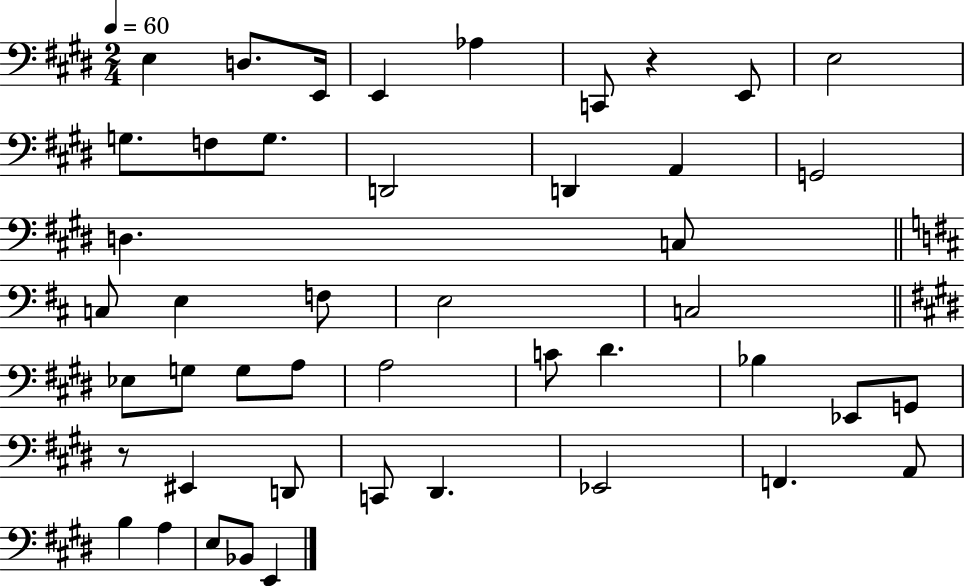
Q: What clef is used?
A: bass